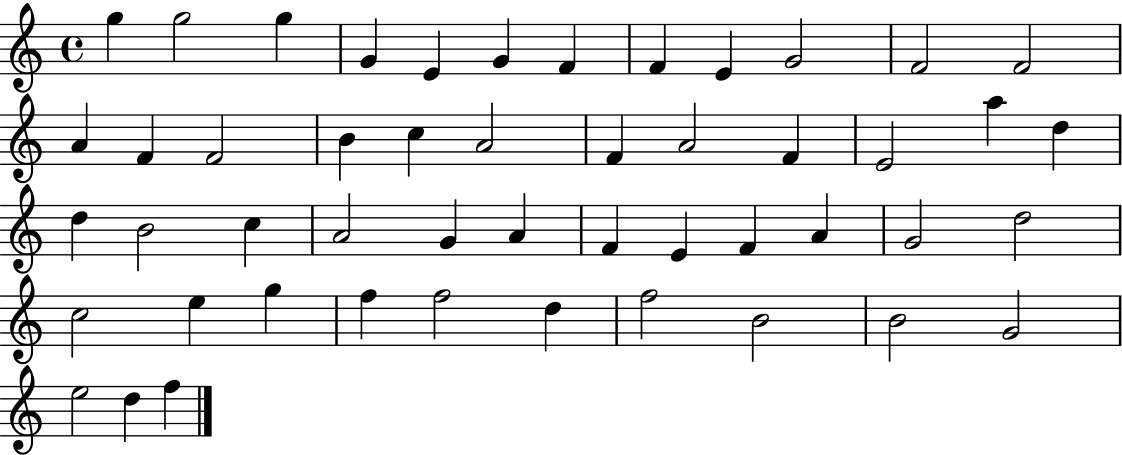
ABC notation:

X:1
T:
M:C
L:1/8
K:C
g2 g4 g2 | G2 E2 G2 F2 | F2 E2 G4 | F4 F4 |
A2 F2 F4 | B2 c2 A4 | F2 A4 F2 | E4 a2 d2 |
d2 B4 c2 | A4 G2 A2 | F2 E2 F2 A2 | G4 d4 |
c4 e2 g2 | f2 f4 d2 | f4 B4 | B4 G4 |
e4 d2 f2 |]